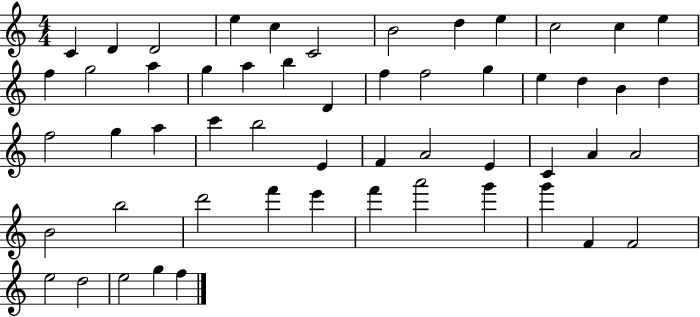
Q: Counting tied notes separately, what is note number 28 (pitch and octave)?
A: G5